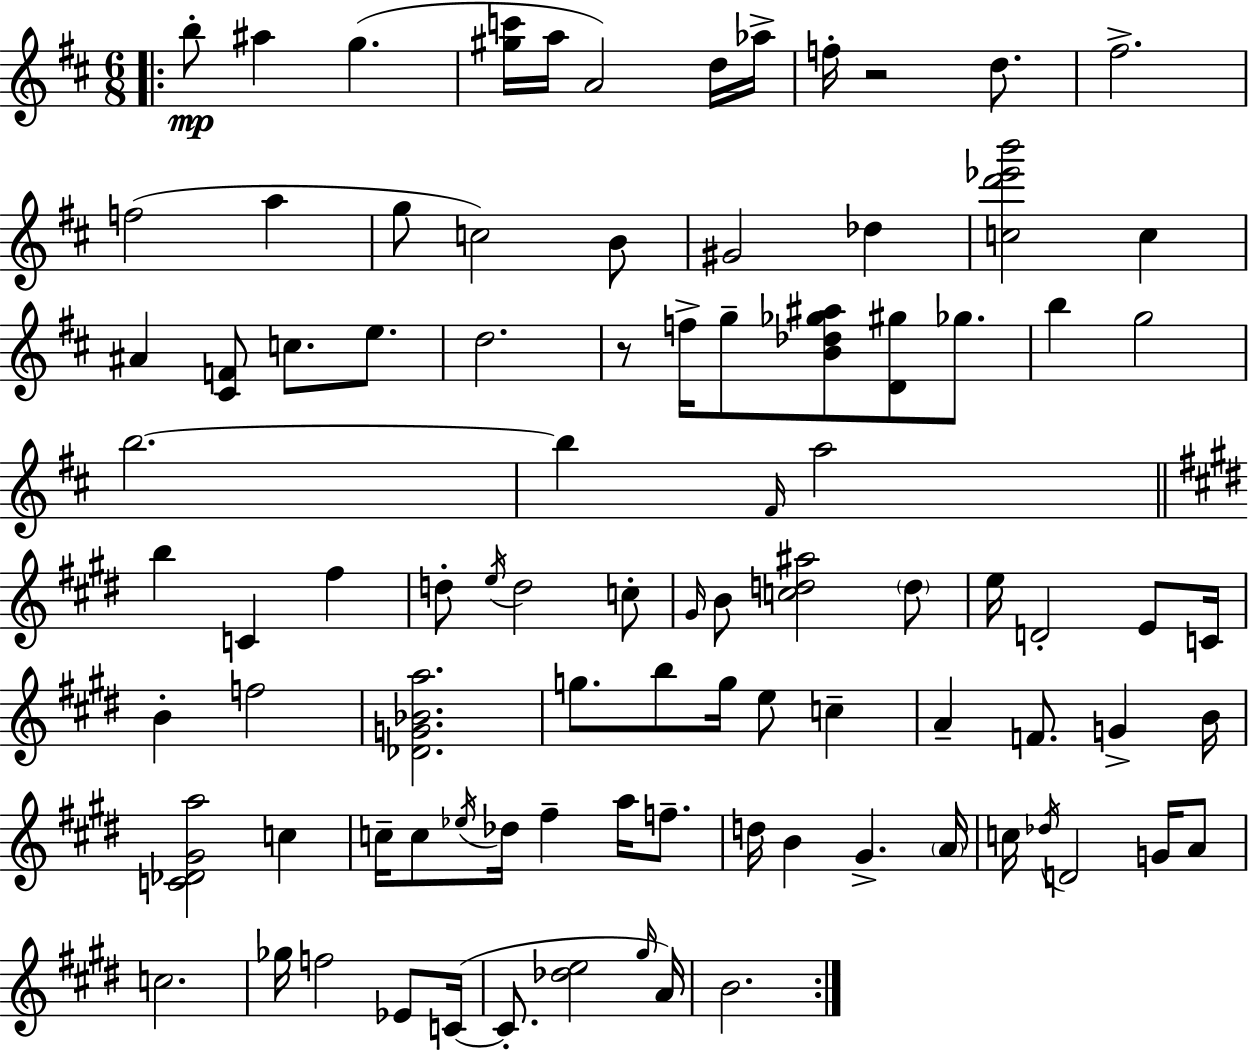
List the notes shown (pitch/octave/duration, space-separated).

B5/e A#5/q G5/q. [G#5,C6]/s A5/s A4/h D5/s Ab5/s F5/s R/h D5/e. F#5/h. F5/h A5/q G5/e C5/h B4/e G#4/h Db5/q [C5,D6,Eb6,B6]/h C5/q A#4/q [C#4,F4]/e C5/e. E5/e. D5/h. R/e F5/s G5/e [B4,Db5,Gb5,A#5]/e [D4,G#5]/e Gb5/e. B5/q G5/h B5/h. B5/q {F#4/s} A5/h B5/q C4/q F#5/q D5/e {E5/s} D5/h C5/e {G#4/s} B4/e [C5,D5,A#5]/h D5/e E5/s D4/h E4/e C4/s B4/q F5/h [Db4,G4,Bb4,A5]/h. G5/e. B5/e G5/s E5/e C5/q A4/q F4/e. G4/q B4/s [C4,Db4,G#4,A5]/h C5/q C5/s C5/e {Eb5/s} Db5/s F#5/q A5/s F5/e. D5/s B4/q G#4/q. A4/s C5/s {Db5/s} D4/h G4/s A4/e C5/h. Gb5/s F5/h Eb4/e C4/s C4/e. [Db5,E5]/h {G#5/s} A4/s B4/h.